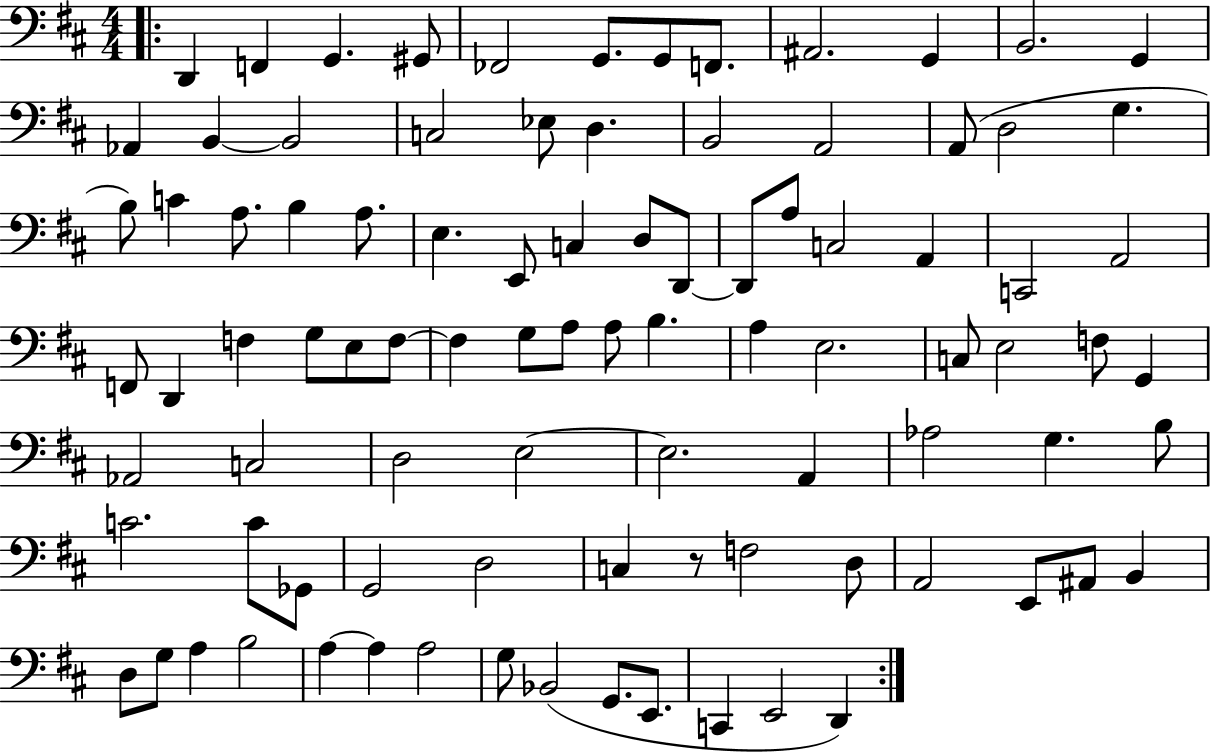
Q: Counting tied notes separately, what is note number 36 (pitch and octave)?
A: C3